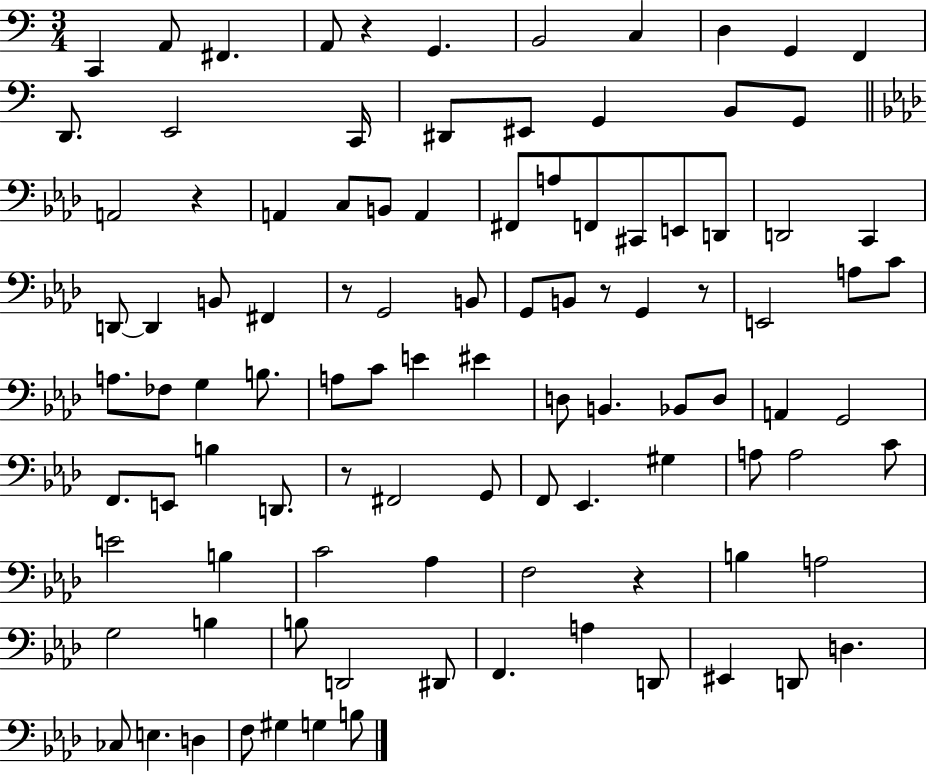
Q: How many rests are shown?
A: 7